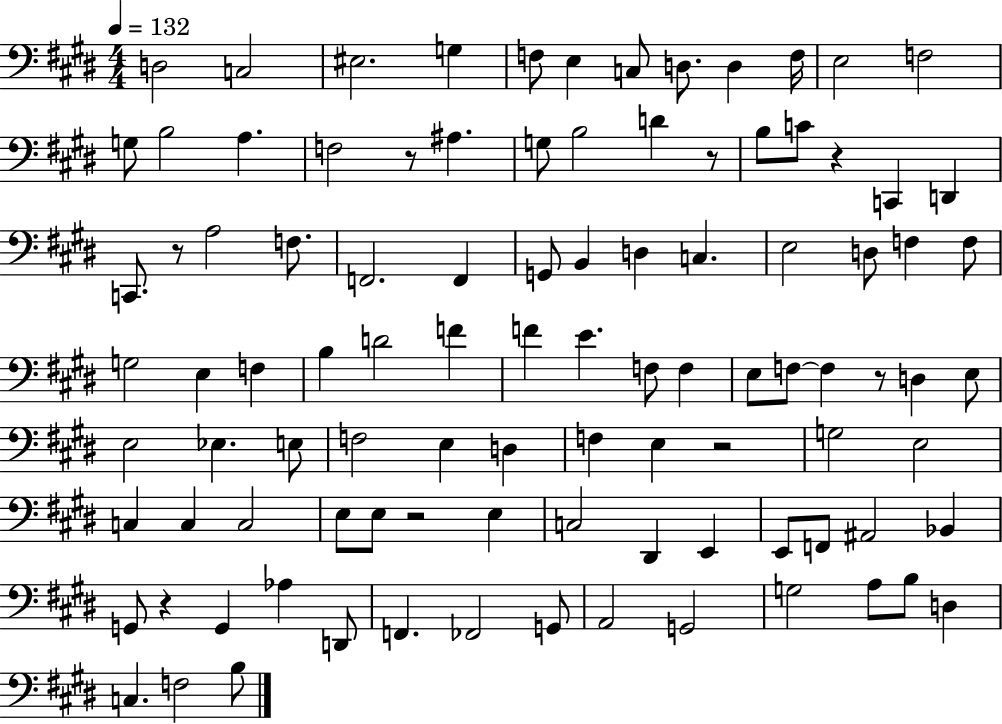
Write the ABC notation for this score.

X:1
T:
M:4/4
L:1/8
Q:1/4=132
K:E clef=bass
=D,4 =C,4 | ^E,6 =G,2 | =F, E,2 =C, =D,3/2 =D,2 =F,/2 | E,4 =F,4 |
=G, B,4 A,3 | =F,4 z ^A,3 | =G, B,4 =D2 z | B, =C z2 =C,,2 =D,,2 |
=C,,3/2 z A,4 =F,3/2 | =F,,6 =F,,2 | =G,, B,,2 =D,2 =C,3 | E,4 =D, =F,2 =F, |
=G,4 E,2 =F,2 | B,2 =D4 =F2 | =F2 E3 =F, =F,2 | E, =F,- =F,2 z =D,2 E, |
E,4 _E,3 =E, | =F,4 E,2 =D,2 | =F,2 E,2 z4 | =G,4 E,4 |
=C,2 =C,2 =C,4 | E, E, z4 E,2 | =C,4 D,,2 E,,2 | E,, =F,, ^A,,4 _B,,2 |
=G,, z2 =G,,2 _A,2 =D,, | =F,,3 _F,,4 =G,, | A,,4 =G,,4 | =G,4 A, B, =D,2 |
=C,3 =F,4 B, |]